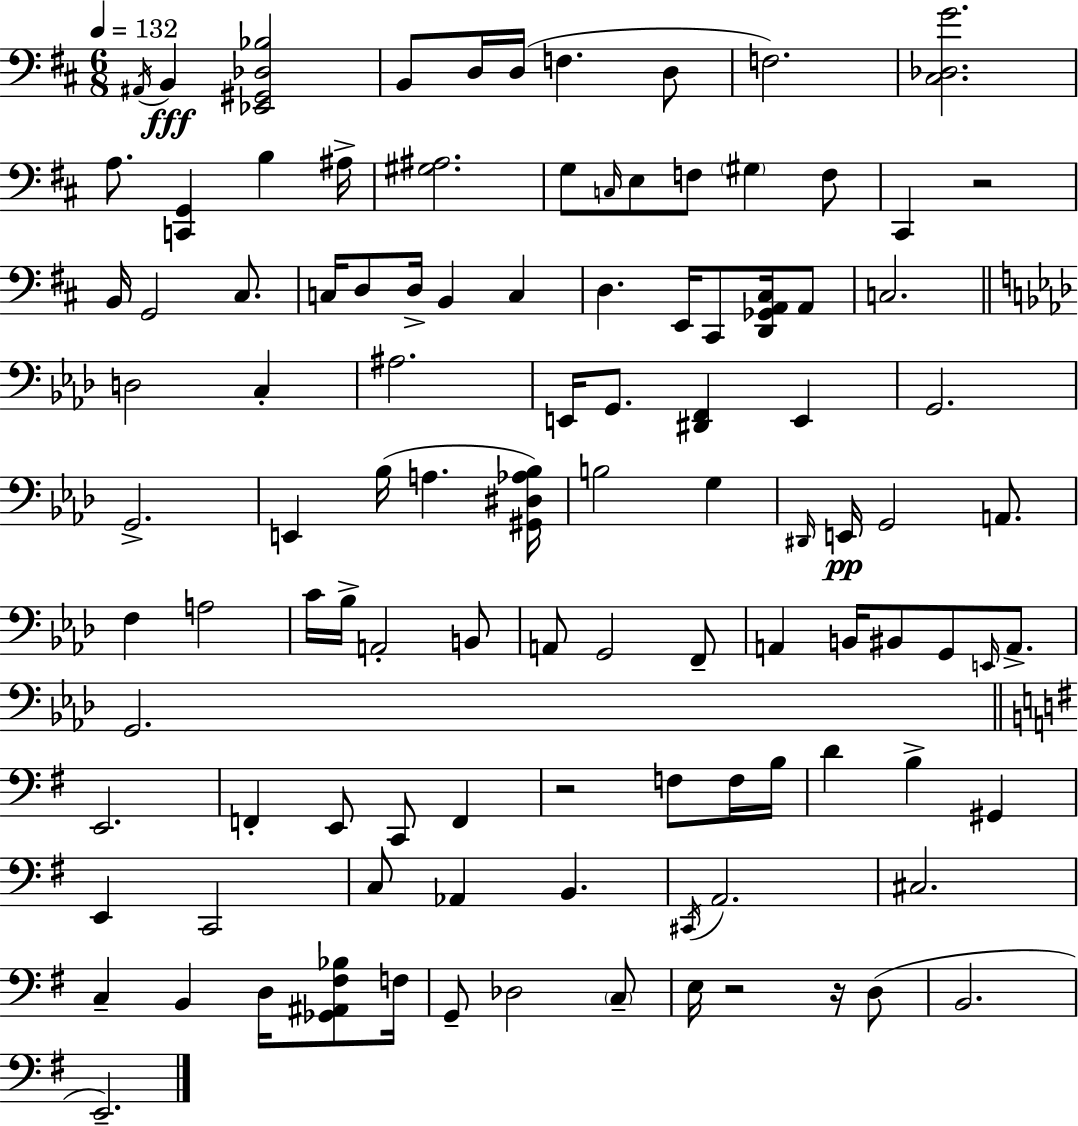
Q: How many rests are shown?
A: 4